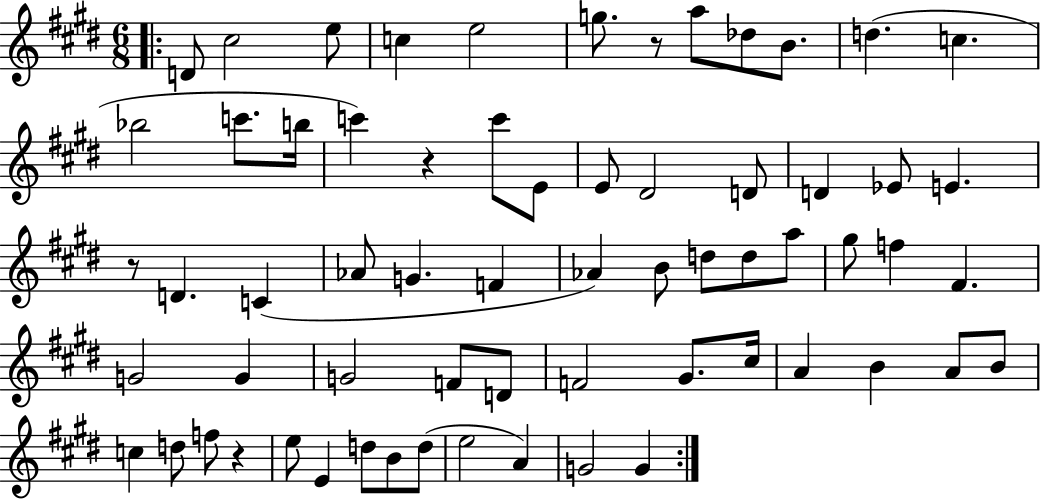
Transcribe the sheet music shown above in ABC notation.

X:1
T:
M:6/8
L:1/8
K:E
|: =D c4 e | =c2 e4 | =g3/2 z a _d B3/2 | (=d3 =c3 |
_b4 =c'3/2 =b/2 | =c'2) z2 =c' E | E D4 =D | =D2 _E =E3 |
z =D3 (=C2 | _A =G3 =F2 | _A2) B =d =d =a | g =f2 ^F3 |
=G4 =G2 | =G4 =F =D | =F4 G3/2 c/2 | A2 B2 A B |
=c2 =d =f z2 | e E2 =d B (=d | e4 A2) | =G4 =G2 :|